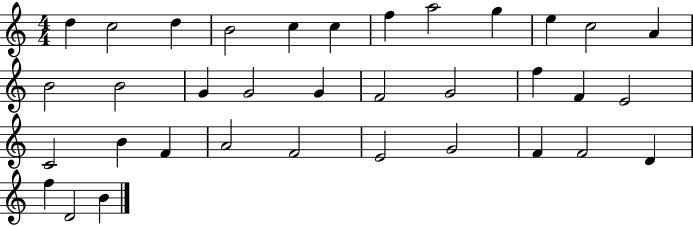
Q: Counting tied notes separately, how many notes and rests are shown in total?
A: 35